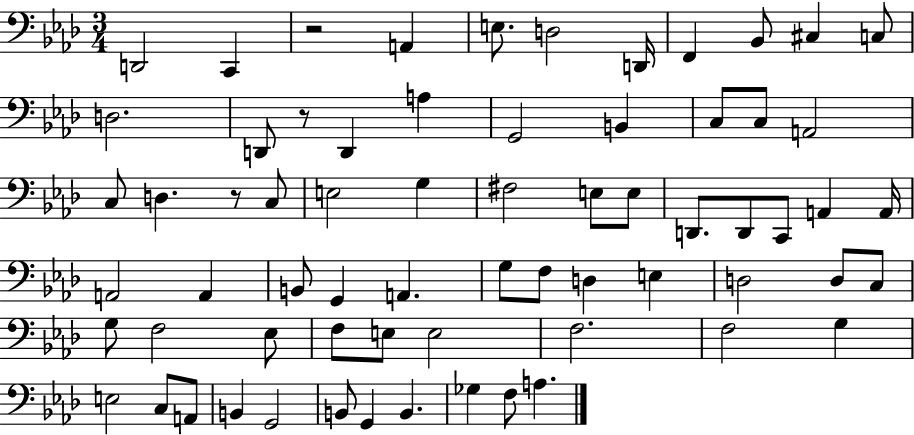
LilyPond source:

{
  \clef bass
  \numericTimeSignature
  \time 3/4
  \key aes \major
  d,2 c,4 | r2 a,4 | e8. d2 d,16 | f,4 bes,8 cis4 c8 | \break d2. | d,8 r8 d,4 a4 | g,2 b,4 | c8 c8 a,2 | \break c8 d4. r8 c8 | e2 g4 | fis2 e8 e8 | d,8. d,8 c,8 a,4 a,16 | \break a,2 a,4 | b,8 g,4 a,4. | g8 f8 d4 e4 | d2 d8 c8 | \break g8 f2 ees8 | f8 e8 e2 | f2. | f2 g4 | \break e2 c8 a,8 | b,4 g,2 | b,8 g,4 b,4. | ges4 f8 a4. | \break \bar "|."
}